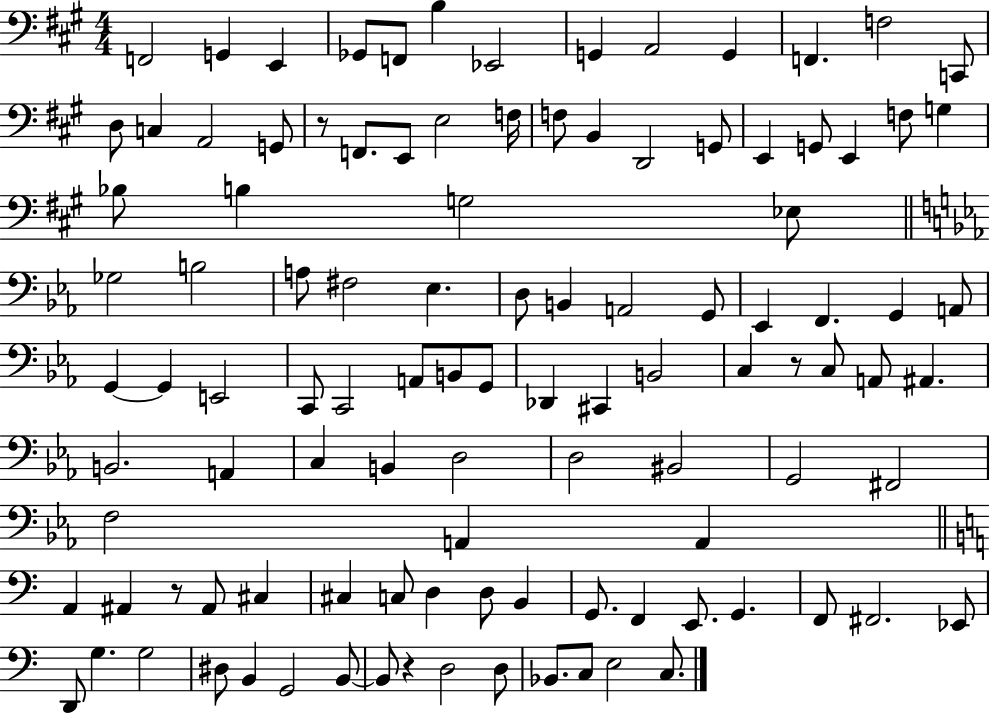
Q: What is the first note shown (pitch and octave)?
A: F2